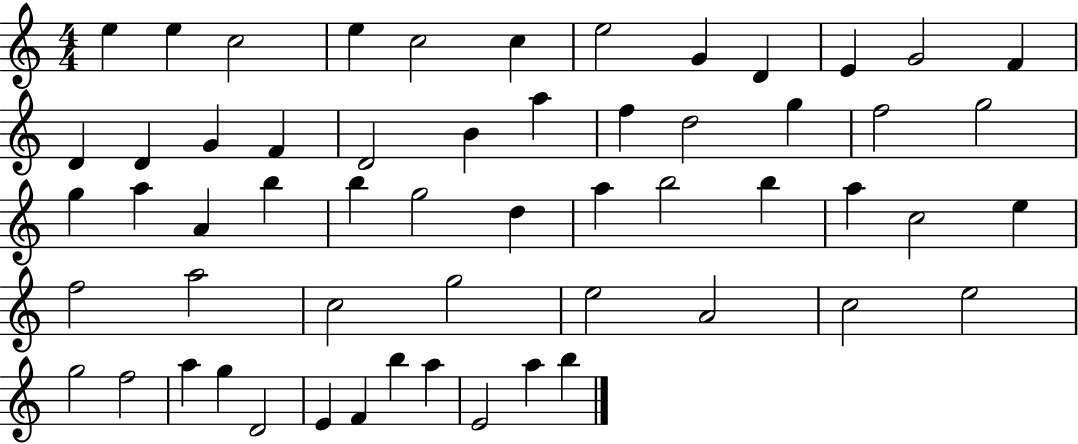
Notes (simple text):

E5/q E5/q C5/h E5/q C5/h C5/q E5/h G4/q D4/q E4/q G4/h F4/q D4/q D4/q G4/q F4/q D4/h B4/q A5/q F5/q D5/h G5/q F5/h G5/h G5/q A5/q A4/q B5/q B5/q G5/h D5/q A5/q B5/h B5/q A5/q C5/h E5/q F5/h A5/h C5/h G5/h E5/h A4/h C5/h E5/h G5/h F5/h A5/q G5/q D4/h E4/q F4/q B5/q A5/q E4/h A5/q B5/q